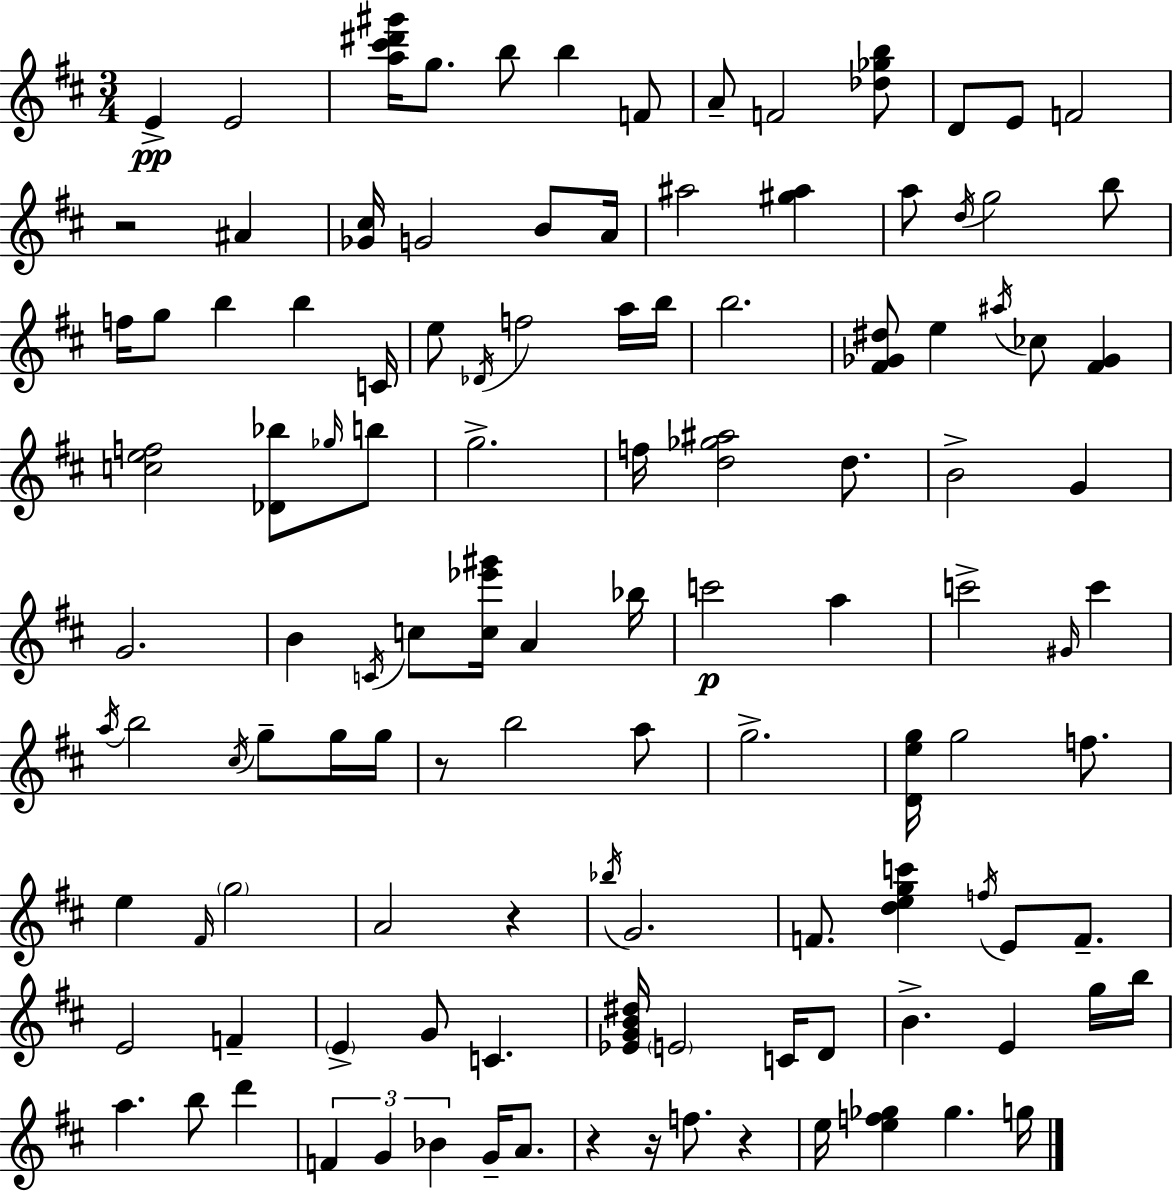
E4/q E4/h [A5,C#6,D#6,G#6]/s G5/e. B5/e B5/q F4/e A4/e F4/h [Db5,Gb5,B5]/e D4/e E4/e F4/h R/h A#4/q [Gb4,C#5]/s G4/h B4/e A4/s A#5/h [G#5,A#5]/q A5/e {D5/s} G5/h B5/e F5/s G5/e B5/q B5/q C4/s E5/e {Db4/s} F5/h A5/s B5/s B5/h. [F#4,Gb4,D#5]/e E5/q {A#5/s} Cb5/e [F#4,Gb4]/q [C5,E5,F5]/h [Db4,Bb5]/e {Gb5/s} B5/e G5/h. F5/s [D5,Gb5,A#5]/h D5/e. B4/h G4/q G4/h. B4/q {C4/s} C5/e [C5,Eb6,G#6]/s A4/q Bb5/s C6/h A5/q C6/h {G#4/s} C6/q {A5/s} B5/h {C#5/s} G5/e G5/s G5/s R/e B5/h A5/e G5/h. [D4,E5,G5]/s G5/h F5/e. E5/q {F#4/s} G5/h A4/h R/q {Bb5/s} G4/h. F4/e. [D5,E5,G5,C6]/q {F5/s} E4/e F4/e. E4/h F4/q E4/q G4/e C4/q. [Eb4,G4,B4,D#5]/s E4/h C4/s D4/e B4/q. E4/q G5/s B5/s A5/q. B5/e D6/q 3(F4/q G4/q Bb4/q) G4/s A4/e. R/q R/s F5/e. R/q E5/s [E5,F5,Gb5]/q Gb5/q. G5/s